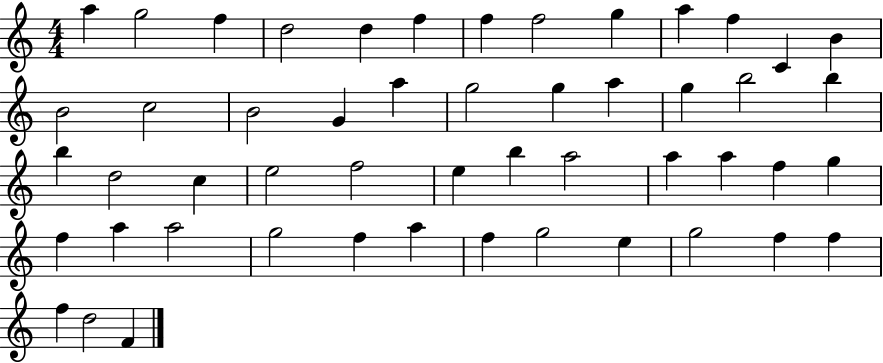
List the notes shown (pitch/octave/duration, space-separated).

A5/q G5/h F5/q D5/h D5/q F5/q F5/q F5/h G5/q A5/q F5/q C4/q B4/q B4/h C5/h B4/h G4/q A5/q G5/h G5/q A5/q G5/q B5/h B5/q B5/q D5/h C5/q E5/h F5/h E5/q B5/q A5/h A5/q A5/q F5/q G5/q F5/q A5/q A5/h G5/h F5/q A5/q F5/q G5/h E5/q G5/h F5/q F5/q F5/q D5/h F4/q